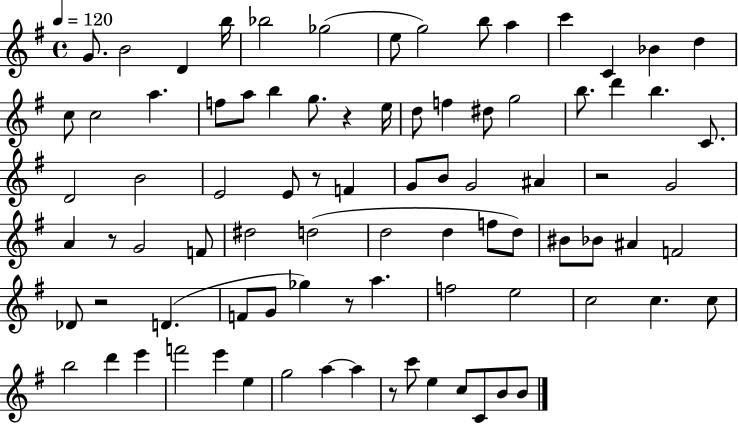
{
  \clef treble
  \time 4/4
  \defaultTimeSignature
  \key g \major
  \tempo 4 = 120
  g'8. b'2 d'4 b''16 | bes''2 ges''2( | e''8 g''2) b''8 a''4 | c'''4 c'4 bes'4 d''4 | \break c''8 c''2 a''4. | f''8 a''8 b''4 g''8. r4 e''16 | d''8 f''4 dis''8 g''2 | b''8. d'''4 b''4. c'8. | \break d'2 b'2 | e'2 e'8 r8 f'4 | g'8 b'8 g'2 ais'4 | r2 g'2 | \break a'4 r8 g'2 f'8 | dis''2 d''2( | d''2 d''4 f''8 d''8) | bis'8 bes'8 ais'4 f'2 | \break des'8 r2 d'4.( | f'8 g'8 ges''4) r8 a''4. | f''2 e''2 | c''2 c''4. c''8 | \break b''2 d'''4 e'''4 | f'''2 e'''4 e''4 | g''2 a''4~ a''4 | r8 c'''8 e''4 c''8 c'8 b'8 b'8 | \break \bar "|."
}